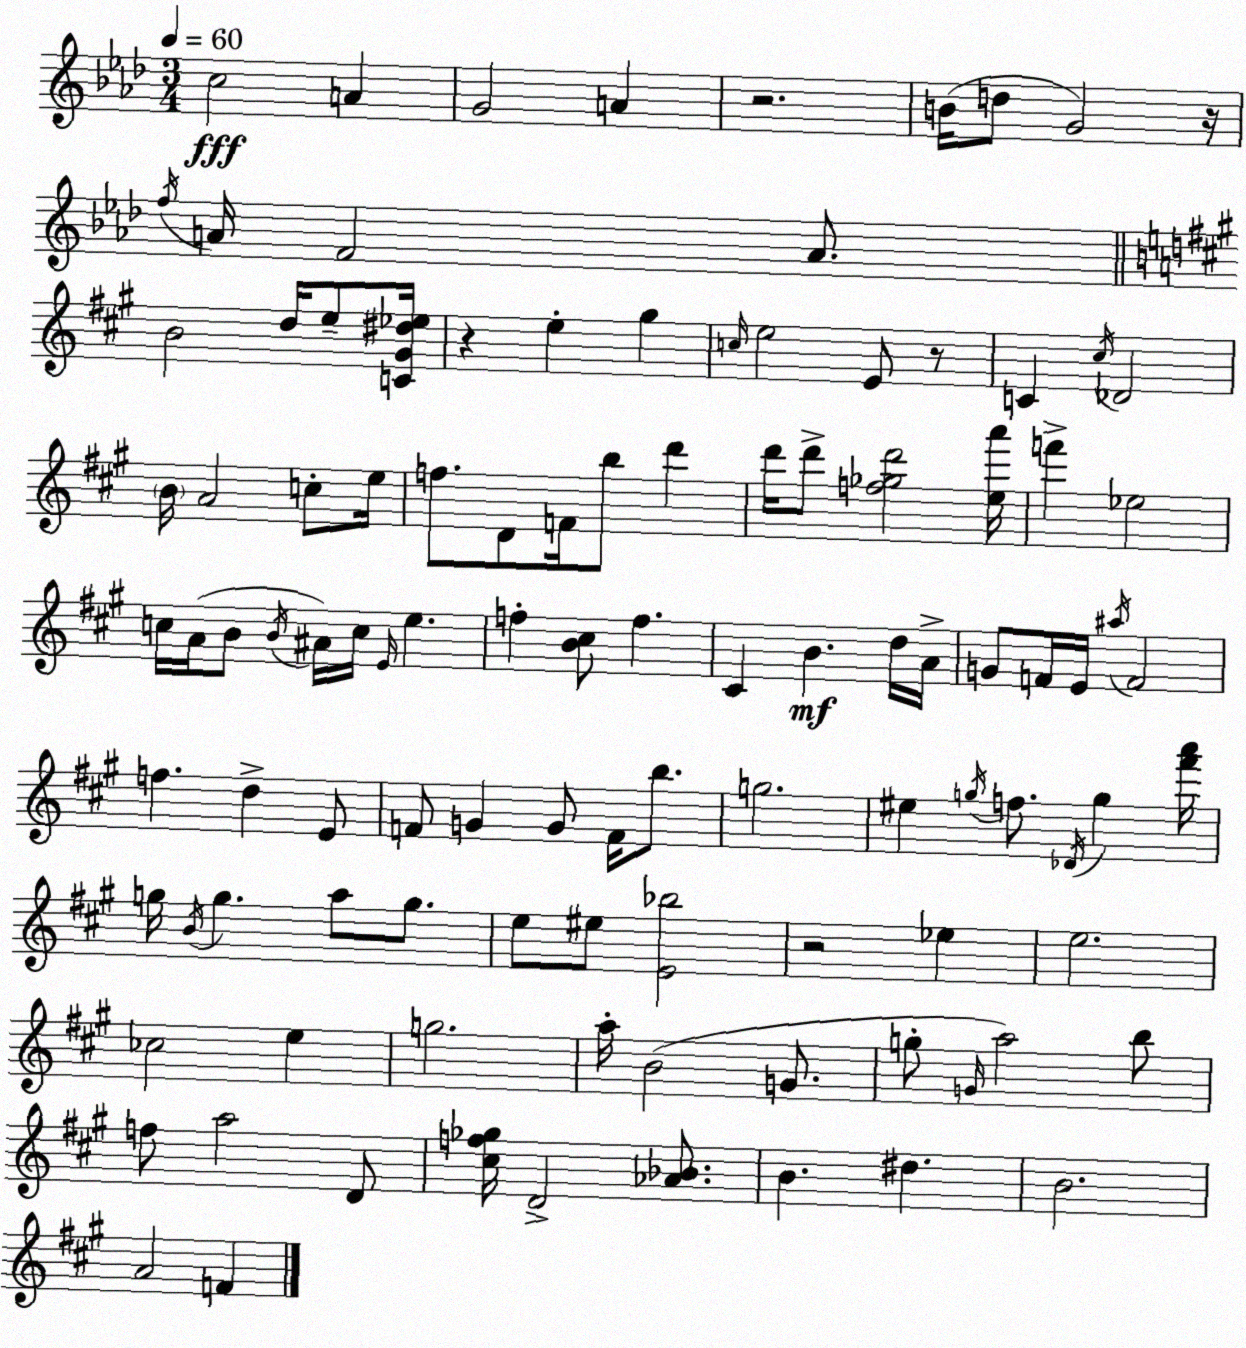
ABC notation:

X:1
T:
M:3/4
L:1/8
Q:1/4=60
K:Ab
!fff!c4 =A2 | G4 =A2 | z6 | (=B/2 =d G4) z/2 |
{/f/2} =A/2 F4 =A3/2 ||
K:A
B4 d/2 !tenuto!e [=CG^d_e]/2 | z2 .e2 g2 | {=c/2} e4 E z | =C2 {/^c/2} _D4 |
B/2 A4 .=c e/2 | =f3/2 D =F/2 b d'2 | d'/2 !accent!d' [=f_gd']4 [ea']/2 | !accent!=f'2 _e4 |
=c/2 (A/2 B {/B/2} ^A/2) =c/2 {E/2} e3 | .=f2 [Bc] =f3 | C2 !mf!B3 d/2 !accent!A/2 | =G =F/2 E/2 {/^a/2} =F4 |
=f3 !accent!d2 E | =F =G2 =G =F/2 b3/2 | =g6 | ^e2 {/=g/2} =f3/2 {/_D/2} =g2 [^f'a']/2 |
=g/2 {/B/2} =g3 a =g3/2 | e ^e [=E_b]4 | z4 _e2 | e6 |
_c4 e2 | =g6 | .a/2 (B4 =G3/2 | .=g {=G/2} a4) b |
=f a4 D | [c=f_g]/2 !accent!D4 [_A_B]3/2 | B3 ^d3 | B6 |
A4 =F2 |]